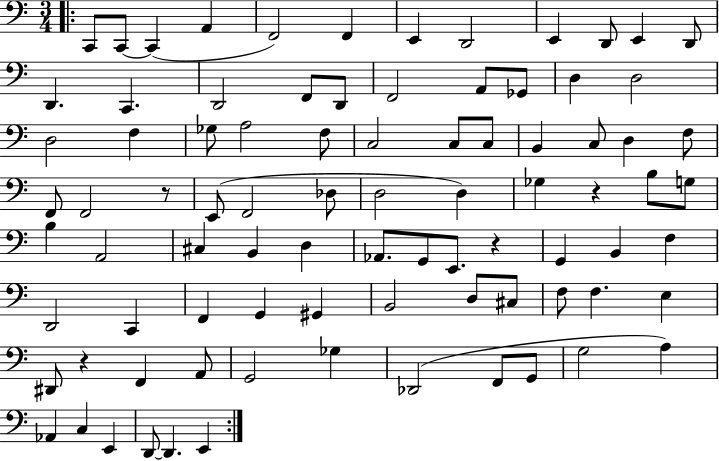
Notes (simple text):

C2/e C2/e C2/q A2/q F2/h F2/q E2/q D2/h E2/q D2/e E2/q D2/e D2/q. C2/q. D2/h F2/e D2/e F2/h A2/e Gb2/e D3/q D3/h D3/h F3/q Gb3/e A3/h F3/e C3/h C3/e C3/e B2/q C3/e D3/q F3/e F2/e F2/h R/e E2/e F2/h Db3/e D3/h D3/q Gb3/q R/q B3/e G3/e B3/q A2/h C#3/q B2/q D3/q Ab2/e. G2/e E2/e. R/q G2/q B2/q F3/q D2/h C2/q F2/q G2/q G#2/q B2/h D3/e C#3/e F3/e F3/q. E3/q D#2/e R/q F2/q A2/e G2/h Gb3/q Db2/h F2/e G2/e G3/h A3/q Ab2/q C3/q E2/q D2/e D2/q. E2/q